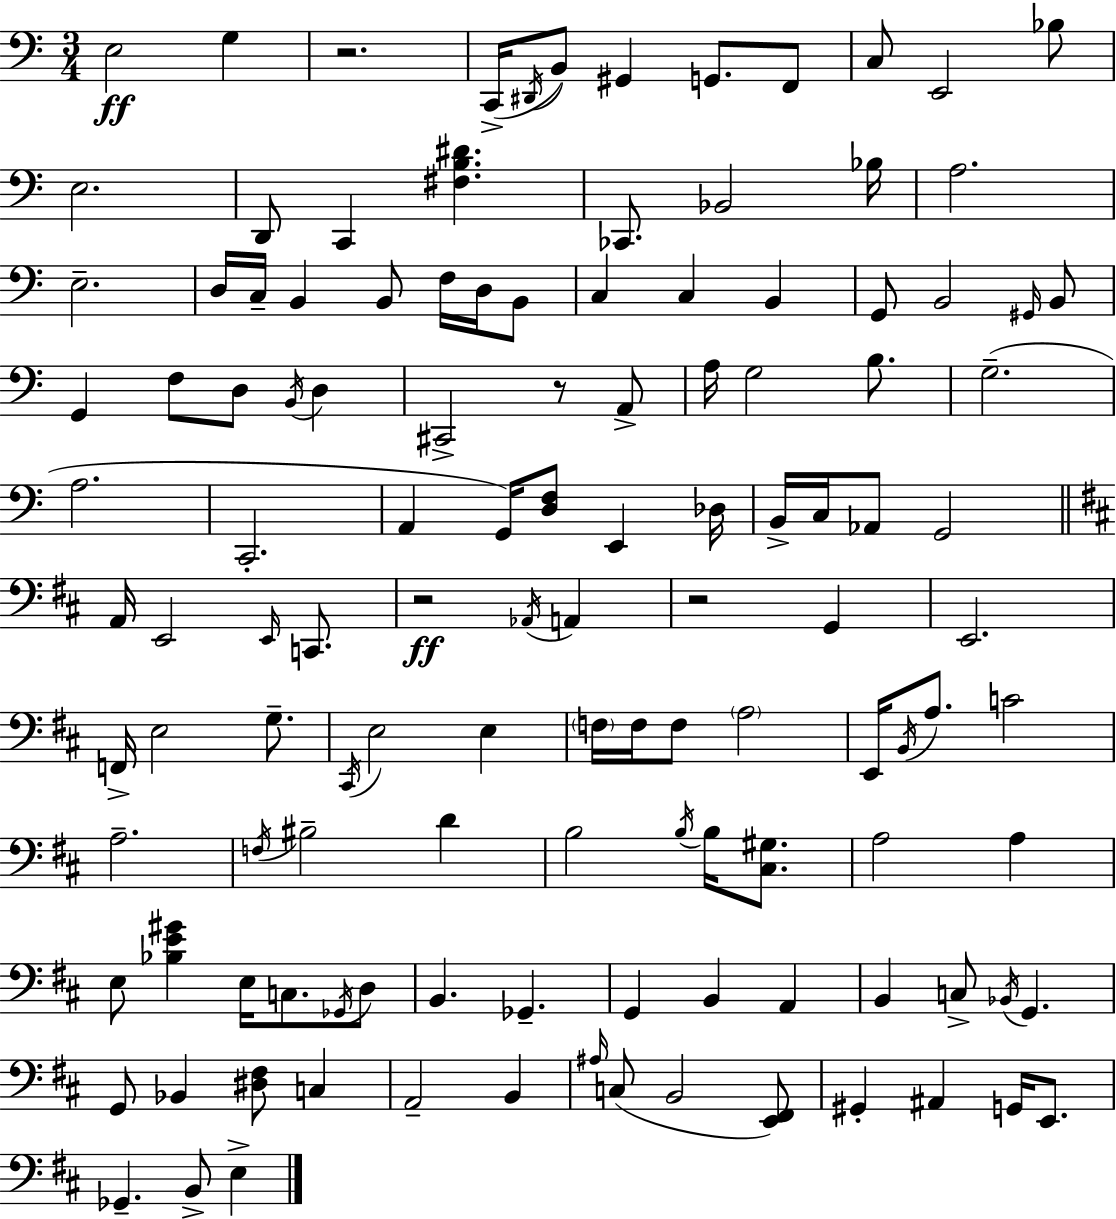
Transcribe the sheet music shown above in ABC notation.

X:1
T:
M:3/4
L:1/8
K:C clef=bass
!ff!E,4 G,2 | z6 | (!accent!C,,/2 {/^D,,/2} B,,) ^G,,2 =G,,3/2 F,, | C, E,,4 _B, |
E,6 | D,, C,,2 [^F,B,^D]3 | _C,,3/2 _B,,4 _B,/2 | A,6 |
!tenuto!E,6 | D,/2 !tenuto!C,/2 B,,2 B,, F,/2 D,/2 B,, | C,2 C,2 B,,2 | G,, B,,4 {^G,,/2} B,, |
G,,2 F, D, {/B,,/2} D,2 | !accent!^C,,4 z !accent!A,, | A,/2 G,4 B,3/2 | (!tenuto!G,6 |
A,6 | .C,,6 | A,,2 G,,/2) [D,F,] E,,2 _D,/2 | !accent!B,,/2 C,/2 _A,, G,,4 ||
K:D clef=bass
A,,/2 E,,4 {E,,/2} =C,,3/2 | !ff!z4 {/_A,,/2} =A,,2 | z4 G,,2 | E,,6 |
!accent!=F,,/2 E,4 !tenuto!G,3/2 | {/C,,/2} E,4 E,2 | =F,/2 =F,/2 =F, A,4 | E,,/2 {/B,,/2} A,3/2 =C4 |
!tenuto!A,6 | {/=F,/2} !tenuto!^B,4 D2 | B,4 {/B,/2} B,/2 [C,^G,]3/2 | A,4 A,2 |
E, [_B,E^G]2 E,/2 =C,3/2 {/_G,,/2} D, | B,,3 !tenuto!_G,,3 | G,,2 B,,2 A,,2 | B,,2 !accent!=C, {/_B,,/2} G,,3 |
G,, _B,,2 [^D,F,] =C,2 | !tenuto!A,,4 B,,2 | {^A,/2} (=C, B,,4 [E,,F,,]) | .^G,,2 ^A,,2 =G,,/2 E,,3/2 |
!tenuto!_G,,3 !accent!B,, !accent!E,2 |]